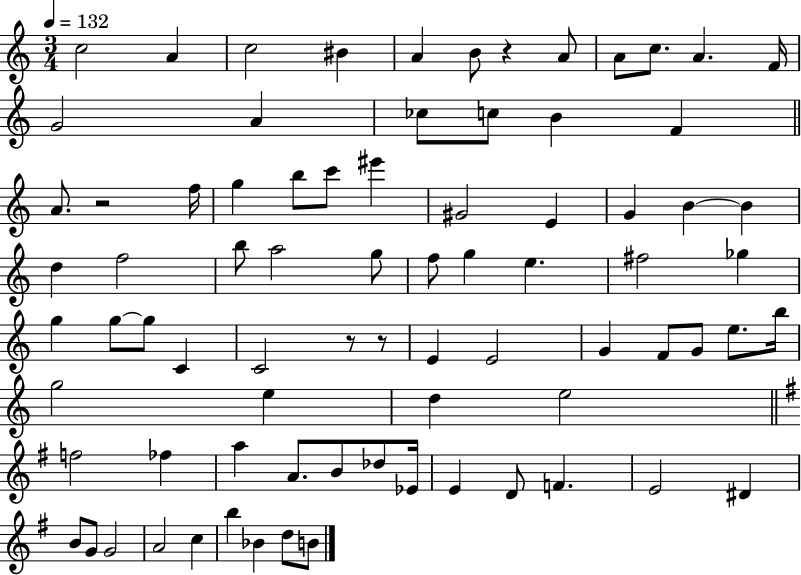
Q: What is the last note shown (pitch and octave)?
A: B4